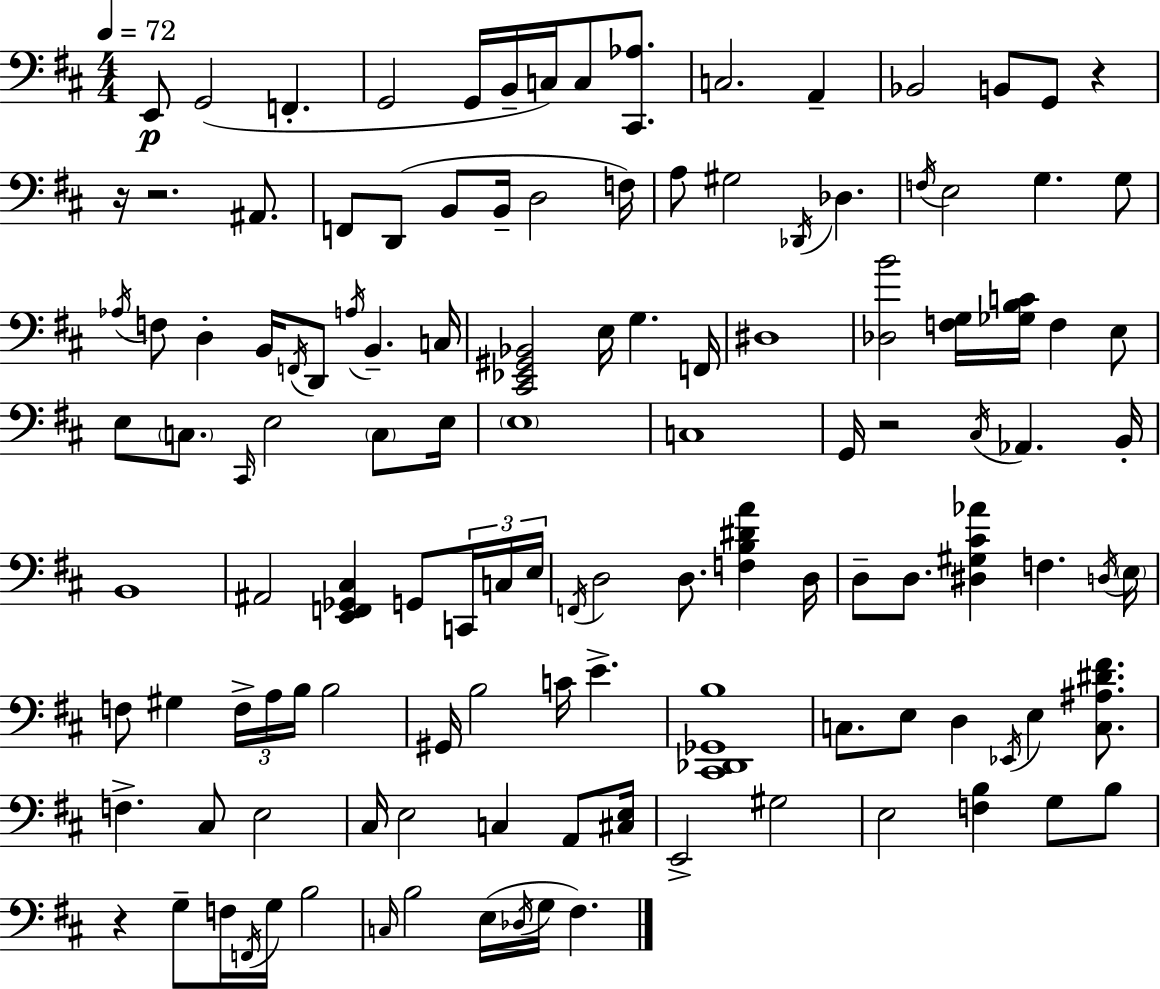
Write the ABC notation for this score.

X:1
T:
M:4/4
L:1/8
Q:1/4=72
K:D clef=bass
!p!E,, (G,,4 .=F,,3 | G,,4 G,,/2 !tenuto!B,,/2 =C,/2) =C, [^C,,_A,]3/2 | =C,6 !tenuto!A,,2 | _B,,4 =B,, G,, z2 |
z/2 z6 ^A,,3/2 | =F,, (D,, B,, !tenuto!B,,/2 D,4 =F,/2) | A, ^G,4 {/_D,,/2} _D,3 | {/=F,/2} E,4 G,3 G, |
{/_A,/2} =F, .D,2 B,,/2 {/=F,,/2} D,, {/=A,/2} !tenuto!B,,3 =C,/2 | [C,,_E,,^G,,_B,,]4 =E,/2 =G,3 =F,,/2 | ^D,8 | [_D,B]4 [=F,G,]/2 [_G,B,=C]/2 =F,2 E, |
E, =C,3/2 {^C,,/2} E,4 =C, E,/2 | E,8 | =C,8 | G,,/2 z4 {/C,/2} _A,,3 .B,,/2 |
B,,8 | ^A,,4 [E,,=F,,_G,,C,]2 =G,, (3=C,,/2 =C,/2 E,/2 | {/=F,,/2} D,4 D,3/2 [=F,B,^DA]2 =D,/2 | !tenuto!D, D,3/2 [^D,^G,C_A]2 =F,3 {/=D,/2} E,/2 |
=F, ^G,2 (3!accent!=F,/2 A,/2 B,/2 B,4 | ^G,,/2 B,4 =C/2 !accent!E3 | [C,,_D,,_G,,B,]8 | =C,3/2 E, D,2 {/_E,,/2} =E,2 [=C,^A,^DF]3/2 |
!accent!=F,3 C, E,4 | C,/2 E,4 =C,2 A,, [^C,E,]/2 | !accent!E,,4 ^G,4 | E,4 [=F,B,]2 G, B, |
z2 !tenuto!G, =F,/2 {/=F,,/2} G,/2 B,4 | {=C,/2} B,4 (E,/2 {/_D,/2} G,/2 F,3) |]